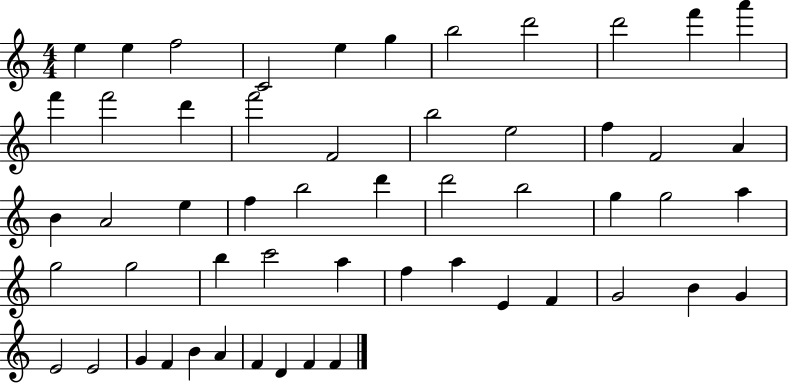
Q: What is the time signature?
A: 4/4